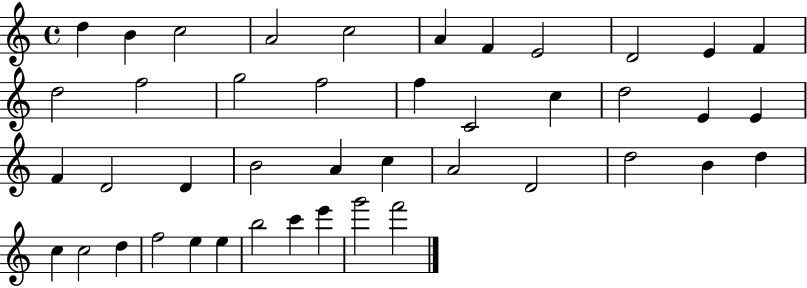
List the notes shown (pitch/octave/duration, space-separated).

D5/q B4/q C5/h A4/h C5/h A4/q F4/q E4/h D4/h E4/q F4/q D5/h F5/h G5/h F5/h F5/q C4/h C5/q D5/h E4/q E4/q F4/q D4/h D4/q B4/h A4/q C5/q A4/h D4/h D5/h B4/q D5/q C5/q C5/h D5/q F5/h E5/q E5/q B5/h C6/q E6/q G6/h F6/h